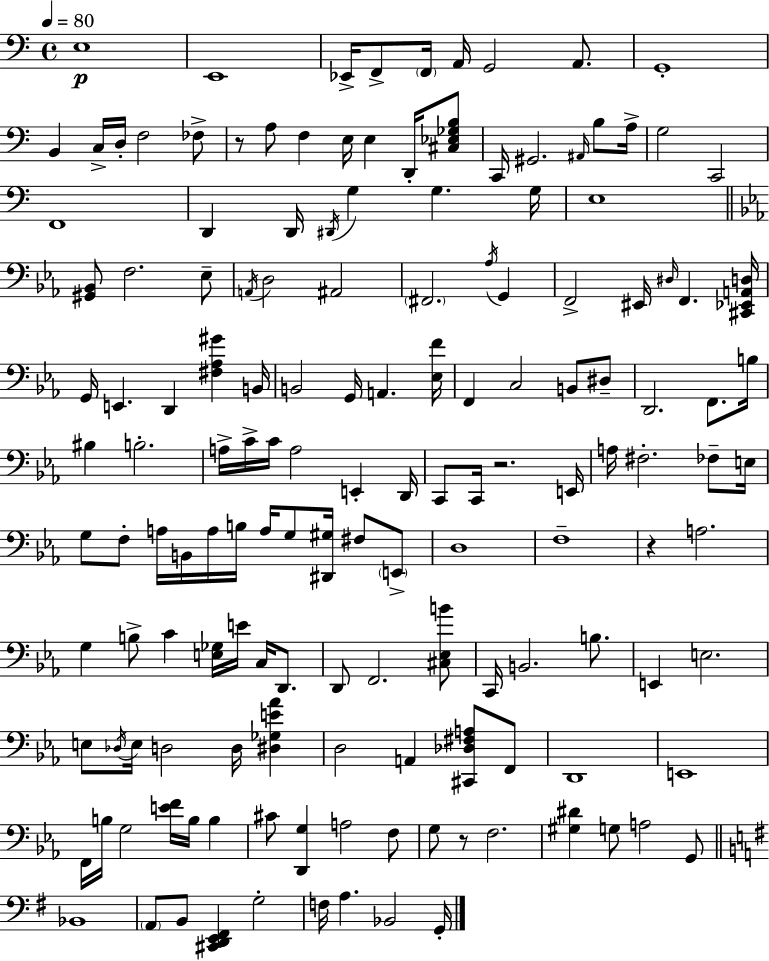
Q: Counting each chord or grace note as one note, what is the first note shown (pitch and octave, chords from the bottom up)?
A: E3